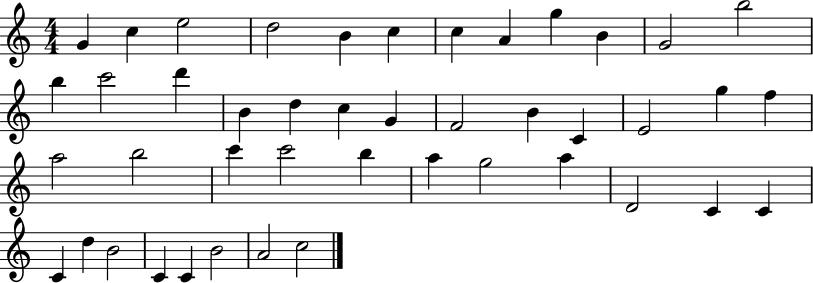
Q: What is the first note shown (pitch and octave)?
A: G4